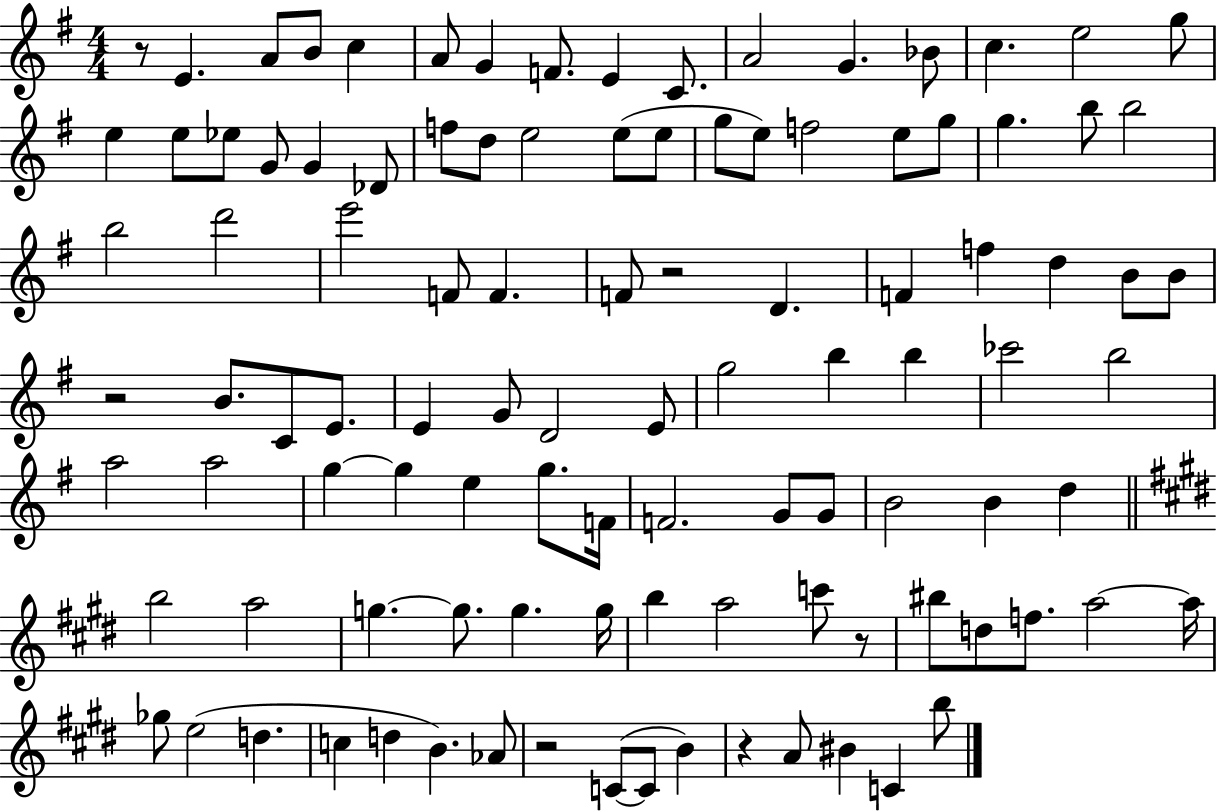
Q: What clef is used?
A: treble